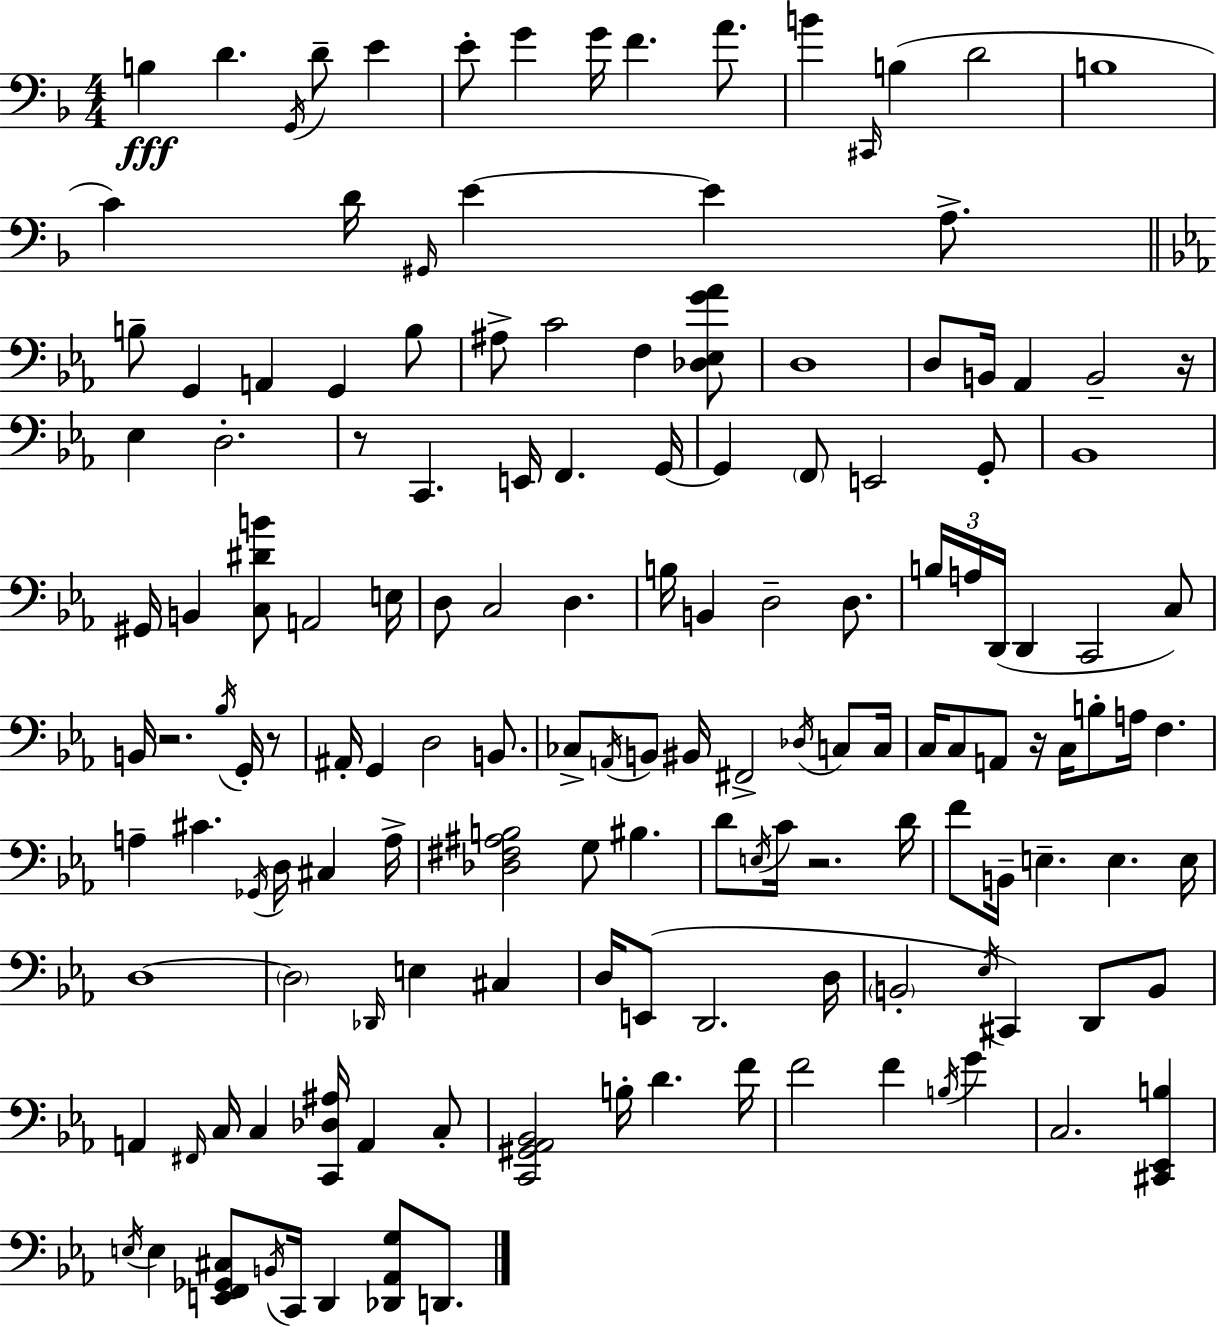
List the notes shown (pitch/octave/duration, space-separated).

B3/q D4/q. {G2/s} D4/e E4/q E4/e G4/q G4/s F4/q. A4/e. B4/q {C#2/s} B3/q D4/h B3/w C4/q D4/s {G#2/s} E4/q E4/q A3/e. B3/e G2/q A2/q G2/q B3/e A#3/e C4/h F3/q [Db3,Eb3,G4,Ab4]/e D3/w D3/e B2/s Ab2/q B2/h R/s Eb3/q D3/h. R/e C2/q. E2/s F2/q. G2/s G2/q F2/e E2/h G2/e Bb2/w G#2/s B2/q [C3,D#4,B4]/e A2/h E3/s D3/e C3/h D3/q. B3/s B2/q D3/h D3/e. 3(B3/s A3/s D2/s) D2/q C2/h C3/e B2/s R/h. {Bb3/s} G2/s R/e A#2/s G2/q D3/h B2/e. Cb3/e {A2/s} B2/e B#2/s F#2/h {Db3/s} C3/e C3/s C3/s C3/e A2/e R/s C3/s B3/e A3/s F3/q. A3/q C#4/q. {Gb2/s} D3/s C#3/q A3/s [Db3,F#3,A#3,B3]/h G3/e B#3/q. D4/e {E3/s} C4/s R/h. D4/s F4/e B2/s E3/q. E3/q. E3/s D3/w D3/h {Db2/s} E3/q C#3/q D3/s E2/e D2/h. D3/s B2/h {Eb3/s} C#2/q D2/e B2/e A2/q {F#2/s} C3/s C3/q [C2,Db3,A#3]/s A2/q C3/e [C2,G#2,Ab2,Bb2]/h B3/s D4/q. F4/s F4/h F4/q {B3/s} G4/q C3/h. [C#2,Eb2,B3]/q {E3/s} E3/q [E2,F2,Gb2,C#3]/e {B2/s} C2/s D2/q [Db2,Ab2,G3]/e D2/e.